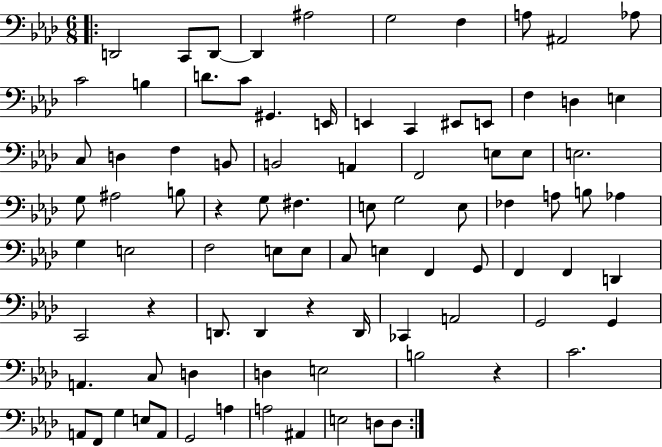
X:1
T:
M:6/8
L:1/8
K:Ab clef=bass
|: =D,,4 C,, =D,,- | =D,,2 ^A,4 | G,4 F,2 | =A, ^A,,4 _A, |
C4 =B,2 | =D3/2 C ^G,,3 =E,,/2 | =E,,2 C,,2 ^E,, =E,, | F,2 =D,2 =E,2 |
C, =D,2 F,2 =B,, | =B,,4 =A,,2 | F,,4 =E, =E, | =E,6 |
G, ^A,4 =B, | z2 G, ^F,3 | =E, G,4 =E, | _F,2 =A, =B, _A,2 |
G,2 =E,4 | F,4 =E, =E, | C, =E,2 F,,2 G,, | F,,2 F,,2 =D,,2 |
C,,4 z2 | =D,,3/2 =D,,2 z2 =D,,/2 | _C,,2 =A,,4 | G,,4 G,,2 |
=A,,3 C, =D,2 | =D,2 =E,4 | =B,4 z2 | C6 |
=A,, F,, G,2 =E, =A,, | G,,4 =A,2 | =A,4 ^A,,2 | =E,4 =D, =D, :|